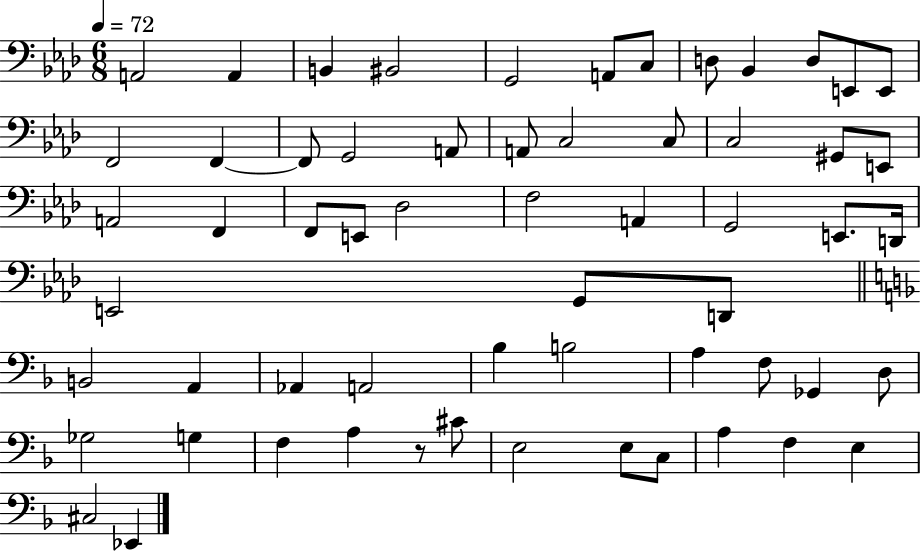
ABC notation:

X:1
T:
M:6/8
L:1/8
Q:1/4=72
K:Ab clef=bass
=A,,4 =A,,2 | =B,,2 ^B,,4 | G,,4 =A,, C, | =D, B,,2 =D, =E,, =E,, |
F,,4 F,,2- | F,, G,,4 =A,, | =A,, C,4 C, | C,4 ^G,, =E,, |
=A,,4 F,,2 | F,, =E,, D,4 | F,4 =A,,2 | G,,4 =E,,3/2 =D,,/2 |
=E,,4 G,, =D,, ||
K:F clef=bass
=B,,4 A,,2 | _A,,2 =A,,4 | B,2 =B,4 | A,2 F, _G,,2 D, |
_G,4 =G,2 | F,2 A,2 z ^C | E,4 E, C, | A,2 F,2 E,2 |
^C,4 _E,,2 |]